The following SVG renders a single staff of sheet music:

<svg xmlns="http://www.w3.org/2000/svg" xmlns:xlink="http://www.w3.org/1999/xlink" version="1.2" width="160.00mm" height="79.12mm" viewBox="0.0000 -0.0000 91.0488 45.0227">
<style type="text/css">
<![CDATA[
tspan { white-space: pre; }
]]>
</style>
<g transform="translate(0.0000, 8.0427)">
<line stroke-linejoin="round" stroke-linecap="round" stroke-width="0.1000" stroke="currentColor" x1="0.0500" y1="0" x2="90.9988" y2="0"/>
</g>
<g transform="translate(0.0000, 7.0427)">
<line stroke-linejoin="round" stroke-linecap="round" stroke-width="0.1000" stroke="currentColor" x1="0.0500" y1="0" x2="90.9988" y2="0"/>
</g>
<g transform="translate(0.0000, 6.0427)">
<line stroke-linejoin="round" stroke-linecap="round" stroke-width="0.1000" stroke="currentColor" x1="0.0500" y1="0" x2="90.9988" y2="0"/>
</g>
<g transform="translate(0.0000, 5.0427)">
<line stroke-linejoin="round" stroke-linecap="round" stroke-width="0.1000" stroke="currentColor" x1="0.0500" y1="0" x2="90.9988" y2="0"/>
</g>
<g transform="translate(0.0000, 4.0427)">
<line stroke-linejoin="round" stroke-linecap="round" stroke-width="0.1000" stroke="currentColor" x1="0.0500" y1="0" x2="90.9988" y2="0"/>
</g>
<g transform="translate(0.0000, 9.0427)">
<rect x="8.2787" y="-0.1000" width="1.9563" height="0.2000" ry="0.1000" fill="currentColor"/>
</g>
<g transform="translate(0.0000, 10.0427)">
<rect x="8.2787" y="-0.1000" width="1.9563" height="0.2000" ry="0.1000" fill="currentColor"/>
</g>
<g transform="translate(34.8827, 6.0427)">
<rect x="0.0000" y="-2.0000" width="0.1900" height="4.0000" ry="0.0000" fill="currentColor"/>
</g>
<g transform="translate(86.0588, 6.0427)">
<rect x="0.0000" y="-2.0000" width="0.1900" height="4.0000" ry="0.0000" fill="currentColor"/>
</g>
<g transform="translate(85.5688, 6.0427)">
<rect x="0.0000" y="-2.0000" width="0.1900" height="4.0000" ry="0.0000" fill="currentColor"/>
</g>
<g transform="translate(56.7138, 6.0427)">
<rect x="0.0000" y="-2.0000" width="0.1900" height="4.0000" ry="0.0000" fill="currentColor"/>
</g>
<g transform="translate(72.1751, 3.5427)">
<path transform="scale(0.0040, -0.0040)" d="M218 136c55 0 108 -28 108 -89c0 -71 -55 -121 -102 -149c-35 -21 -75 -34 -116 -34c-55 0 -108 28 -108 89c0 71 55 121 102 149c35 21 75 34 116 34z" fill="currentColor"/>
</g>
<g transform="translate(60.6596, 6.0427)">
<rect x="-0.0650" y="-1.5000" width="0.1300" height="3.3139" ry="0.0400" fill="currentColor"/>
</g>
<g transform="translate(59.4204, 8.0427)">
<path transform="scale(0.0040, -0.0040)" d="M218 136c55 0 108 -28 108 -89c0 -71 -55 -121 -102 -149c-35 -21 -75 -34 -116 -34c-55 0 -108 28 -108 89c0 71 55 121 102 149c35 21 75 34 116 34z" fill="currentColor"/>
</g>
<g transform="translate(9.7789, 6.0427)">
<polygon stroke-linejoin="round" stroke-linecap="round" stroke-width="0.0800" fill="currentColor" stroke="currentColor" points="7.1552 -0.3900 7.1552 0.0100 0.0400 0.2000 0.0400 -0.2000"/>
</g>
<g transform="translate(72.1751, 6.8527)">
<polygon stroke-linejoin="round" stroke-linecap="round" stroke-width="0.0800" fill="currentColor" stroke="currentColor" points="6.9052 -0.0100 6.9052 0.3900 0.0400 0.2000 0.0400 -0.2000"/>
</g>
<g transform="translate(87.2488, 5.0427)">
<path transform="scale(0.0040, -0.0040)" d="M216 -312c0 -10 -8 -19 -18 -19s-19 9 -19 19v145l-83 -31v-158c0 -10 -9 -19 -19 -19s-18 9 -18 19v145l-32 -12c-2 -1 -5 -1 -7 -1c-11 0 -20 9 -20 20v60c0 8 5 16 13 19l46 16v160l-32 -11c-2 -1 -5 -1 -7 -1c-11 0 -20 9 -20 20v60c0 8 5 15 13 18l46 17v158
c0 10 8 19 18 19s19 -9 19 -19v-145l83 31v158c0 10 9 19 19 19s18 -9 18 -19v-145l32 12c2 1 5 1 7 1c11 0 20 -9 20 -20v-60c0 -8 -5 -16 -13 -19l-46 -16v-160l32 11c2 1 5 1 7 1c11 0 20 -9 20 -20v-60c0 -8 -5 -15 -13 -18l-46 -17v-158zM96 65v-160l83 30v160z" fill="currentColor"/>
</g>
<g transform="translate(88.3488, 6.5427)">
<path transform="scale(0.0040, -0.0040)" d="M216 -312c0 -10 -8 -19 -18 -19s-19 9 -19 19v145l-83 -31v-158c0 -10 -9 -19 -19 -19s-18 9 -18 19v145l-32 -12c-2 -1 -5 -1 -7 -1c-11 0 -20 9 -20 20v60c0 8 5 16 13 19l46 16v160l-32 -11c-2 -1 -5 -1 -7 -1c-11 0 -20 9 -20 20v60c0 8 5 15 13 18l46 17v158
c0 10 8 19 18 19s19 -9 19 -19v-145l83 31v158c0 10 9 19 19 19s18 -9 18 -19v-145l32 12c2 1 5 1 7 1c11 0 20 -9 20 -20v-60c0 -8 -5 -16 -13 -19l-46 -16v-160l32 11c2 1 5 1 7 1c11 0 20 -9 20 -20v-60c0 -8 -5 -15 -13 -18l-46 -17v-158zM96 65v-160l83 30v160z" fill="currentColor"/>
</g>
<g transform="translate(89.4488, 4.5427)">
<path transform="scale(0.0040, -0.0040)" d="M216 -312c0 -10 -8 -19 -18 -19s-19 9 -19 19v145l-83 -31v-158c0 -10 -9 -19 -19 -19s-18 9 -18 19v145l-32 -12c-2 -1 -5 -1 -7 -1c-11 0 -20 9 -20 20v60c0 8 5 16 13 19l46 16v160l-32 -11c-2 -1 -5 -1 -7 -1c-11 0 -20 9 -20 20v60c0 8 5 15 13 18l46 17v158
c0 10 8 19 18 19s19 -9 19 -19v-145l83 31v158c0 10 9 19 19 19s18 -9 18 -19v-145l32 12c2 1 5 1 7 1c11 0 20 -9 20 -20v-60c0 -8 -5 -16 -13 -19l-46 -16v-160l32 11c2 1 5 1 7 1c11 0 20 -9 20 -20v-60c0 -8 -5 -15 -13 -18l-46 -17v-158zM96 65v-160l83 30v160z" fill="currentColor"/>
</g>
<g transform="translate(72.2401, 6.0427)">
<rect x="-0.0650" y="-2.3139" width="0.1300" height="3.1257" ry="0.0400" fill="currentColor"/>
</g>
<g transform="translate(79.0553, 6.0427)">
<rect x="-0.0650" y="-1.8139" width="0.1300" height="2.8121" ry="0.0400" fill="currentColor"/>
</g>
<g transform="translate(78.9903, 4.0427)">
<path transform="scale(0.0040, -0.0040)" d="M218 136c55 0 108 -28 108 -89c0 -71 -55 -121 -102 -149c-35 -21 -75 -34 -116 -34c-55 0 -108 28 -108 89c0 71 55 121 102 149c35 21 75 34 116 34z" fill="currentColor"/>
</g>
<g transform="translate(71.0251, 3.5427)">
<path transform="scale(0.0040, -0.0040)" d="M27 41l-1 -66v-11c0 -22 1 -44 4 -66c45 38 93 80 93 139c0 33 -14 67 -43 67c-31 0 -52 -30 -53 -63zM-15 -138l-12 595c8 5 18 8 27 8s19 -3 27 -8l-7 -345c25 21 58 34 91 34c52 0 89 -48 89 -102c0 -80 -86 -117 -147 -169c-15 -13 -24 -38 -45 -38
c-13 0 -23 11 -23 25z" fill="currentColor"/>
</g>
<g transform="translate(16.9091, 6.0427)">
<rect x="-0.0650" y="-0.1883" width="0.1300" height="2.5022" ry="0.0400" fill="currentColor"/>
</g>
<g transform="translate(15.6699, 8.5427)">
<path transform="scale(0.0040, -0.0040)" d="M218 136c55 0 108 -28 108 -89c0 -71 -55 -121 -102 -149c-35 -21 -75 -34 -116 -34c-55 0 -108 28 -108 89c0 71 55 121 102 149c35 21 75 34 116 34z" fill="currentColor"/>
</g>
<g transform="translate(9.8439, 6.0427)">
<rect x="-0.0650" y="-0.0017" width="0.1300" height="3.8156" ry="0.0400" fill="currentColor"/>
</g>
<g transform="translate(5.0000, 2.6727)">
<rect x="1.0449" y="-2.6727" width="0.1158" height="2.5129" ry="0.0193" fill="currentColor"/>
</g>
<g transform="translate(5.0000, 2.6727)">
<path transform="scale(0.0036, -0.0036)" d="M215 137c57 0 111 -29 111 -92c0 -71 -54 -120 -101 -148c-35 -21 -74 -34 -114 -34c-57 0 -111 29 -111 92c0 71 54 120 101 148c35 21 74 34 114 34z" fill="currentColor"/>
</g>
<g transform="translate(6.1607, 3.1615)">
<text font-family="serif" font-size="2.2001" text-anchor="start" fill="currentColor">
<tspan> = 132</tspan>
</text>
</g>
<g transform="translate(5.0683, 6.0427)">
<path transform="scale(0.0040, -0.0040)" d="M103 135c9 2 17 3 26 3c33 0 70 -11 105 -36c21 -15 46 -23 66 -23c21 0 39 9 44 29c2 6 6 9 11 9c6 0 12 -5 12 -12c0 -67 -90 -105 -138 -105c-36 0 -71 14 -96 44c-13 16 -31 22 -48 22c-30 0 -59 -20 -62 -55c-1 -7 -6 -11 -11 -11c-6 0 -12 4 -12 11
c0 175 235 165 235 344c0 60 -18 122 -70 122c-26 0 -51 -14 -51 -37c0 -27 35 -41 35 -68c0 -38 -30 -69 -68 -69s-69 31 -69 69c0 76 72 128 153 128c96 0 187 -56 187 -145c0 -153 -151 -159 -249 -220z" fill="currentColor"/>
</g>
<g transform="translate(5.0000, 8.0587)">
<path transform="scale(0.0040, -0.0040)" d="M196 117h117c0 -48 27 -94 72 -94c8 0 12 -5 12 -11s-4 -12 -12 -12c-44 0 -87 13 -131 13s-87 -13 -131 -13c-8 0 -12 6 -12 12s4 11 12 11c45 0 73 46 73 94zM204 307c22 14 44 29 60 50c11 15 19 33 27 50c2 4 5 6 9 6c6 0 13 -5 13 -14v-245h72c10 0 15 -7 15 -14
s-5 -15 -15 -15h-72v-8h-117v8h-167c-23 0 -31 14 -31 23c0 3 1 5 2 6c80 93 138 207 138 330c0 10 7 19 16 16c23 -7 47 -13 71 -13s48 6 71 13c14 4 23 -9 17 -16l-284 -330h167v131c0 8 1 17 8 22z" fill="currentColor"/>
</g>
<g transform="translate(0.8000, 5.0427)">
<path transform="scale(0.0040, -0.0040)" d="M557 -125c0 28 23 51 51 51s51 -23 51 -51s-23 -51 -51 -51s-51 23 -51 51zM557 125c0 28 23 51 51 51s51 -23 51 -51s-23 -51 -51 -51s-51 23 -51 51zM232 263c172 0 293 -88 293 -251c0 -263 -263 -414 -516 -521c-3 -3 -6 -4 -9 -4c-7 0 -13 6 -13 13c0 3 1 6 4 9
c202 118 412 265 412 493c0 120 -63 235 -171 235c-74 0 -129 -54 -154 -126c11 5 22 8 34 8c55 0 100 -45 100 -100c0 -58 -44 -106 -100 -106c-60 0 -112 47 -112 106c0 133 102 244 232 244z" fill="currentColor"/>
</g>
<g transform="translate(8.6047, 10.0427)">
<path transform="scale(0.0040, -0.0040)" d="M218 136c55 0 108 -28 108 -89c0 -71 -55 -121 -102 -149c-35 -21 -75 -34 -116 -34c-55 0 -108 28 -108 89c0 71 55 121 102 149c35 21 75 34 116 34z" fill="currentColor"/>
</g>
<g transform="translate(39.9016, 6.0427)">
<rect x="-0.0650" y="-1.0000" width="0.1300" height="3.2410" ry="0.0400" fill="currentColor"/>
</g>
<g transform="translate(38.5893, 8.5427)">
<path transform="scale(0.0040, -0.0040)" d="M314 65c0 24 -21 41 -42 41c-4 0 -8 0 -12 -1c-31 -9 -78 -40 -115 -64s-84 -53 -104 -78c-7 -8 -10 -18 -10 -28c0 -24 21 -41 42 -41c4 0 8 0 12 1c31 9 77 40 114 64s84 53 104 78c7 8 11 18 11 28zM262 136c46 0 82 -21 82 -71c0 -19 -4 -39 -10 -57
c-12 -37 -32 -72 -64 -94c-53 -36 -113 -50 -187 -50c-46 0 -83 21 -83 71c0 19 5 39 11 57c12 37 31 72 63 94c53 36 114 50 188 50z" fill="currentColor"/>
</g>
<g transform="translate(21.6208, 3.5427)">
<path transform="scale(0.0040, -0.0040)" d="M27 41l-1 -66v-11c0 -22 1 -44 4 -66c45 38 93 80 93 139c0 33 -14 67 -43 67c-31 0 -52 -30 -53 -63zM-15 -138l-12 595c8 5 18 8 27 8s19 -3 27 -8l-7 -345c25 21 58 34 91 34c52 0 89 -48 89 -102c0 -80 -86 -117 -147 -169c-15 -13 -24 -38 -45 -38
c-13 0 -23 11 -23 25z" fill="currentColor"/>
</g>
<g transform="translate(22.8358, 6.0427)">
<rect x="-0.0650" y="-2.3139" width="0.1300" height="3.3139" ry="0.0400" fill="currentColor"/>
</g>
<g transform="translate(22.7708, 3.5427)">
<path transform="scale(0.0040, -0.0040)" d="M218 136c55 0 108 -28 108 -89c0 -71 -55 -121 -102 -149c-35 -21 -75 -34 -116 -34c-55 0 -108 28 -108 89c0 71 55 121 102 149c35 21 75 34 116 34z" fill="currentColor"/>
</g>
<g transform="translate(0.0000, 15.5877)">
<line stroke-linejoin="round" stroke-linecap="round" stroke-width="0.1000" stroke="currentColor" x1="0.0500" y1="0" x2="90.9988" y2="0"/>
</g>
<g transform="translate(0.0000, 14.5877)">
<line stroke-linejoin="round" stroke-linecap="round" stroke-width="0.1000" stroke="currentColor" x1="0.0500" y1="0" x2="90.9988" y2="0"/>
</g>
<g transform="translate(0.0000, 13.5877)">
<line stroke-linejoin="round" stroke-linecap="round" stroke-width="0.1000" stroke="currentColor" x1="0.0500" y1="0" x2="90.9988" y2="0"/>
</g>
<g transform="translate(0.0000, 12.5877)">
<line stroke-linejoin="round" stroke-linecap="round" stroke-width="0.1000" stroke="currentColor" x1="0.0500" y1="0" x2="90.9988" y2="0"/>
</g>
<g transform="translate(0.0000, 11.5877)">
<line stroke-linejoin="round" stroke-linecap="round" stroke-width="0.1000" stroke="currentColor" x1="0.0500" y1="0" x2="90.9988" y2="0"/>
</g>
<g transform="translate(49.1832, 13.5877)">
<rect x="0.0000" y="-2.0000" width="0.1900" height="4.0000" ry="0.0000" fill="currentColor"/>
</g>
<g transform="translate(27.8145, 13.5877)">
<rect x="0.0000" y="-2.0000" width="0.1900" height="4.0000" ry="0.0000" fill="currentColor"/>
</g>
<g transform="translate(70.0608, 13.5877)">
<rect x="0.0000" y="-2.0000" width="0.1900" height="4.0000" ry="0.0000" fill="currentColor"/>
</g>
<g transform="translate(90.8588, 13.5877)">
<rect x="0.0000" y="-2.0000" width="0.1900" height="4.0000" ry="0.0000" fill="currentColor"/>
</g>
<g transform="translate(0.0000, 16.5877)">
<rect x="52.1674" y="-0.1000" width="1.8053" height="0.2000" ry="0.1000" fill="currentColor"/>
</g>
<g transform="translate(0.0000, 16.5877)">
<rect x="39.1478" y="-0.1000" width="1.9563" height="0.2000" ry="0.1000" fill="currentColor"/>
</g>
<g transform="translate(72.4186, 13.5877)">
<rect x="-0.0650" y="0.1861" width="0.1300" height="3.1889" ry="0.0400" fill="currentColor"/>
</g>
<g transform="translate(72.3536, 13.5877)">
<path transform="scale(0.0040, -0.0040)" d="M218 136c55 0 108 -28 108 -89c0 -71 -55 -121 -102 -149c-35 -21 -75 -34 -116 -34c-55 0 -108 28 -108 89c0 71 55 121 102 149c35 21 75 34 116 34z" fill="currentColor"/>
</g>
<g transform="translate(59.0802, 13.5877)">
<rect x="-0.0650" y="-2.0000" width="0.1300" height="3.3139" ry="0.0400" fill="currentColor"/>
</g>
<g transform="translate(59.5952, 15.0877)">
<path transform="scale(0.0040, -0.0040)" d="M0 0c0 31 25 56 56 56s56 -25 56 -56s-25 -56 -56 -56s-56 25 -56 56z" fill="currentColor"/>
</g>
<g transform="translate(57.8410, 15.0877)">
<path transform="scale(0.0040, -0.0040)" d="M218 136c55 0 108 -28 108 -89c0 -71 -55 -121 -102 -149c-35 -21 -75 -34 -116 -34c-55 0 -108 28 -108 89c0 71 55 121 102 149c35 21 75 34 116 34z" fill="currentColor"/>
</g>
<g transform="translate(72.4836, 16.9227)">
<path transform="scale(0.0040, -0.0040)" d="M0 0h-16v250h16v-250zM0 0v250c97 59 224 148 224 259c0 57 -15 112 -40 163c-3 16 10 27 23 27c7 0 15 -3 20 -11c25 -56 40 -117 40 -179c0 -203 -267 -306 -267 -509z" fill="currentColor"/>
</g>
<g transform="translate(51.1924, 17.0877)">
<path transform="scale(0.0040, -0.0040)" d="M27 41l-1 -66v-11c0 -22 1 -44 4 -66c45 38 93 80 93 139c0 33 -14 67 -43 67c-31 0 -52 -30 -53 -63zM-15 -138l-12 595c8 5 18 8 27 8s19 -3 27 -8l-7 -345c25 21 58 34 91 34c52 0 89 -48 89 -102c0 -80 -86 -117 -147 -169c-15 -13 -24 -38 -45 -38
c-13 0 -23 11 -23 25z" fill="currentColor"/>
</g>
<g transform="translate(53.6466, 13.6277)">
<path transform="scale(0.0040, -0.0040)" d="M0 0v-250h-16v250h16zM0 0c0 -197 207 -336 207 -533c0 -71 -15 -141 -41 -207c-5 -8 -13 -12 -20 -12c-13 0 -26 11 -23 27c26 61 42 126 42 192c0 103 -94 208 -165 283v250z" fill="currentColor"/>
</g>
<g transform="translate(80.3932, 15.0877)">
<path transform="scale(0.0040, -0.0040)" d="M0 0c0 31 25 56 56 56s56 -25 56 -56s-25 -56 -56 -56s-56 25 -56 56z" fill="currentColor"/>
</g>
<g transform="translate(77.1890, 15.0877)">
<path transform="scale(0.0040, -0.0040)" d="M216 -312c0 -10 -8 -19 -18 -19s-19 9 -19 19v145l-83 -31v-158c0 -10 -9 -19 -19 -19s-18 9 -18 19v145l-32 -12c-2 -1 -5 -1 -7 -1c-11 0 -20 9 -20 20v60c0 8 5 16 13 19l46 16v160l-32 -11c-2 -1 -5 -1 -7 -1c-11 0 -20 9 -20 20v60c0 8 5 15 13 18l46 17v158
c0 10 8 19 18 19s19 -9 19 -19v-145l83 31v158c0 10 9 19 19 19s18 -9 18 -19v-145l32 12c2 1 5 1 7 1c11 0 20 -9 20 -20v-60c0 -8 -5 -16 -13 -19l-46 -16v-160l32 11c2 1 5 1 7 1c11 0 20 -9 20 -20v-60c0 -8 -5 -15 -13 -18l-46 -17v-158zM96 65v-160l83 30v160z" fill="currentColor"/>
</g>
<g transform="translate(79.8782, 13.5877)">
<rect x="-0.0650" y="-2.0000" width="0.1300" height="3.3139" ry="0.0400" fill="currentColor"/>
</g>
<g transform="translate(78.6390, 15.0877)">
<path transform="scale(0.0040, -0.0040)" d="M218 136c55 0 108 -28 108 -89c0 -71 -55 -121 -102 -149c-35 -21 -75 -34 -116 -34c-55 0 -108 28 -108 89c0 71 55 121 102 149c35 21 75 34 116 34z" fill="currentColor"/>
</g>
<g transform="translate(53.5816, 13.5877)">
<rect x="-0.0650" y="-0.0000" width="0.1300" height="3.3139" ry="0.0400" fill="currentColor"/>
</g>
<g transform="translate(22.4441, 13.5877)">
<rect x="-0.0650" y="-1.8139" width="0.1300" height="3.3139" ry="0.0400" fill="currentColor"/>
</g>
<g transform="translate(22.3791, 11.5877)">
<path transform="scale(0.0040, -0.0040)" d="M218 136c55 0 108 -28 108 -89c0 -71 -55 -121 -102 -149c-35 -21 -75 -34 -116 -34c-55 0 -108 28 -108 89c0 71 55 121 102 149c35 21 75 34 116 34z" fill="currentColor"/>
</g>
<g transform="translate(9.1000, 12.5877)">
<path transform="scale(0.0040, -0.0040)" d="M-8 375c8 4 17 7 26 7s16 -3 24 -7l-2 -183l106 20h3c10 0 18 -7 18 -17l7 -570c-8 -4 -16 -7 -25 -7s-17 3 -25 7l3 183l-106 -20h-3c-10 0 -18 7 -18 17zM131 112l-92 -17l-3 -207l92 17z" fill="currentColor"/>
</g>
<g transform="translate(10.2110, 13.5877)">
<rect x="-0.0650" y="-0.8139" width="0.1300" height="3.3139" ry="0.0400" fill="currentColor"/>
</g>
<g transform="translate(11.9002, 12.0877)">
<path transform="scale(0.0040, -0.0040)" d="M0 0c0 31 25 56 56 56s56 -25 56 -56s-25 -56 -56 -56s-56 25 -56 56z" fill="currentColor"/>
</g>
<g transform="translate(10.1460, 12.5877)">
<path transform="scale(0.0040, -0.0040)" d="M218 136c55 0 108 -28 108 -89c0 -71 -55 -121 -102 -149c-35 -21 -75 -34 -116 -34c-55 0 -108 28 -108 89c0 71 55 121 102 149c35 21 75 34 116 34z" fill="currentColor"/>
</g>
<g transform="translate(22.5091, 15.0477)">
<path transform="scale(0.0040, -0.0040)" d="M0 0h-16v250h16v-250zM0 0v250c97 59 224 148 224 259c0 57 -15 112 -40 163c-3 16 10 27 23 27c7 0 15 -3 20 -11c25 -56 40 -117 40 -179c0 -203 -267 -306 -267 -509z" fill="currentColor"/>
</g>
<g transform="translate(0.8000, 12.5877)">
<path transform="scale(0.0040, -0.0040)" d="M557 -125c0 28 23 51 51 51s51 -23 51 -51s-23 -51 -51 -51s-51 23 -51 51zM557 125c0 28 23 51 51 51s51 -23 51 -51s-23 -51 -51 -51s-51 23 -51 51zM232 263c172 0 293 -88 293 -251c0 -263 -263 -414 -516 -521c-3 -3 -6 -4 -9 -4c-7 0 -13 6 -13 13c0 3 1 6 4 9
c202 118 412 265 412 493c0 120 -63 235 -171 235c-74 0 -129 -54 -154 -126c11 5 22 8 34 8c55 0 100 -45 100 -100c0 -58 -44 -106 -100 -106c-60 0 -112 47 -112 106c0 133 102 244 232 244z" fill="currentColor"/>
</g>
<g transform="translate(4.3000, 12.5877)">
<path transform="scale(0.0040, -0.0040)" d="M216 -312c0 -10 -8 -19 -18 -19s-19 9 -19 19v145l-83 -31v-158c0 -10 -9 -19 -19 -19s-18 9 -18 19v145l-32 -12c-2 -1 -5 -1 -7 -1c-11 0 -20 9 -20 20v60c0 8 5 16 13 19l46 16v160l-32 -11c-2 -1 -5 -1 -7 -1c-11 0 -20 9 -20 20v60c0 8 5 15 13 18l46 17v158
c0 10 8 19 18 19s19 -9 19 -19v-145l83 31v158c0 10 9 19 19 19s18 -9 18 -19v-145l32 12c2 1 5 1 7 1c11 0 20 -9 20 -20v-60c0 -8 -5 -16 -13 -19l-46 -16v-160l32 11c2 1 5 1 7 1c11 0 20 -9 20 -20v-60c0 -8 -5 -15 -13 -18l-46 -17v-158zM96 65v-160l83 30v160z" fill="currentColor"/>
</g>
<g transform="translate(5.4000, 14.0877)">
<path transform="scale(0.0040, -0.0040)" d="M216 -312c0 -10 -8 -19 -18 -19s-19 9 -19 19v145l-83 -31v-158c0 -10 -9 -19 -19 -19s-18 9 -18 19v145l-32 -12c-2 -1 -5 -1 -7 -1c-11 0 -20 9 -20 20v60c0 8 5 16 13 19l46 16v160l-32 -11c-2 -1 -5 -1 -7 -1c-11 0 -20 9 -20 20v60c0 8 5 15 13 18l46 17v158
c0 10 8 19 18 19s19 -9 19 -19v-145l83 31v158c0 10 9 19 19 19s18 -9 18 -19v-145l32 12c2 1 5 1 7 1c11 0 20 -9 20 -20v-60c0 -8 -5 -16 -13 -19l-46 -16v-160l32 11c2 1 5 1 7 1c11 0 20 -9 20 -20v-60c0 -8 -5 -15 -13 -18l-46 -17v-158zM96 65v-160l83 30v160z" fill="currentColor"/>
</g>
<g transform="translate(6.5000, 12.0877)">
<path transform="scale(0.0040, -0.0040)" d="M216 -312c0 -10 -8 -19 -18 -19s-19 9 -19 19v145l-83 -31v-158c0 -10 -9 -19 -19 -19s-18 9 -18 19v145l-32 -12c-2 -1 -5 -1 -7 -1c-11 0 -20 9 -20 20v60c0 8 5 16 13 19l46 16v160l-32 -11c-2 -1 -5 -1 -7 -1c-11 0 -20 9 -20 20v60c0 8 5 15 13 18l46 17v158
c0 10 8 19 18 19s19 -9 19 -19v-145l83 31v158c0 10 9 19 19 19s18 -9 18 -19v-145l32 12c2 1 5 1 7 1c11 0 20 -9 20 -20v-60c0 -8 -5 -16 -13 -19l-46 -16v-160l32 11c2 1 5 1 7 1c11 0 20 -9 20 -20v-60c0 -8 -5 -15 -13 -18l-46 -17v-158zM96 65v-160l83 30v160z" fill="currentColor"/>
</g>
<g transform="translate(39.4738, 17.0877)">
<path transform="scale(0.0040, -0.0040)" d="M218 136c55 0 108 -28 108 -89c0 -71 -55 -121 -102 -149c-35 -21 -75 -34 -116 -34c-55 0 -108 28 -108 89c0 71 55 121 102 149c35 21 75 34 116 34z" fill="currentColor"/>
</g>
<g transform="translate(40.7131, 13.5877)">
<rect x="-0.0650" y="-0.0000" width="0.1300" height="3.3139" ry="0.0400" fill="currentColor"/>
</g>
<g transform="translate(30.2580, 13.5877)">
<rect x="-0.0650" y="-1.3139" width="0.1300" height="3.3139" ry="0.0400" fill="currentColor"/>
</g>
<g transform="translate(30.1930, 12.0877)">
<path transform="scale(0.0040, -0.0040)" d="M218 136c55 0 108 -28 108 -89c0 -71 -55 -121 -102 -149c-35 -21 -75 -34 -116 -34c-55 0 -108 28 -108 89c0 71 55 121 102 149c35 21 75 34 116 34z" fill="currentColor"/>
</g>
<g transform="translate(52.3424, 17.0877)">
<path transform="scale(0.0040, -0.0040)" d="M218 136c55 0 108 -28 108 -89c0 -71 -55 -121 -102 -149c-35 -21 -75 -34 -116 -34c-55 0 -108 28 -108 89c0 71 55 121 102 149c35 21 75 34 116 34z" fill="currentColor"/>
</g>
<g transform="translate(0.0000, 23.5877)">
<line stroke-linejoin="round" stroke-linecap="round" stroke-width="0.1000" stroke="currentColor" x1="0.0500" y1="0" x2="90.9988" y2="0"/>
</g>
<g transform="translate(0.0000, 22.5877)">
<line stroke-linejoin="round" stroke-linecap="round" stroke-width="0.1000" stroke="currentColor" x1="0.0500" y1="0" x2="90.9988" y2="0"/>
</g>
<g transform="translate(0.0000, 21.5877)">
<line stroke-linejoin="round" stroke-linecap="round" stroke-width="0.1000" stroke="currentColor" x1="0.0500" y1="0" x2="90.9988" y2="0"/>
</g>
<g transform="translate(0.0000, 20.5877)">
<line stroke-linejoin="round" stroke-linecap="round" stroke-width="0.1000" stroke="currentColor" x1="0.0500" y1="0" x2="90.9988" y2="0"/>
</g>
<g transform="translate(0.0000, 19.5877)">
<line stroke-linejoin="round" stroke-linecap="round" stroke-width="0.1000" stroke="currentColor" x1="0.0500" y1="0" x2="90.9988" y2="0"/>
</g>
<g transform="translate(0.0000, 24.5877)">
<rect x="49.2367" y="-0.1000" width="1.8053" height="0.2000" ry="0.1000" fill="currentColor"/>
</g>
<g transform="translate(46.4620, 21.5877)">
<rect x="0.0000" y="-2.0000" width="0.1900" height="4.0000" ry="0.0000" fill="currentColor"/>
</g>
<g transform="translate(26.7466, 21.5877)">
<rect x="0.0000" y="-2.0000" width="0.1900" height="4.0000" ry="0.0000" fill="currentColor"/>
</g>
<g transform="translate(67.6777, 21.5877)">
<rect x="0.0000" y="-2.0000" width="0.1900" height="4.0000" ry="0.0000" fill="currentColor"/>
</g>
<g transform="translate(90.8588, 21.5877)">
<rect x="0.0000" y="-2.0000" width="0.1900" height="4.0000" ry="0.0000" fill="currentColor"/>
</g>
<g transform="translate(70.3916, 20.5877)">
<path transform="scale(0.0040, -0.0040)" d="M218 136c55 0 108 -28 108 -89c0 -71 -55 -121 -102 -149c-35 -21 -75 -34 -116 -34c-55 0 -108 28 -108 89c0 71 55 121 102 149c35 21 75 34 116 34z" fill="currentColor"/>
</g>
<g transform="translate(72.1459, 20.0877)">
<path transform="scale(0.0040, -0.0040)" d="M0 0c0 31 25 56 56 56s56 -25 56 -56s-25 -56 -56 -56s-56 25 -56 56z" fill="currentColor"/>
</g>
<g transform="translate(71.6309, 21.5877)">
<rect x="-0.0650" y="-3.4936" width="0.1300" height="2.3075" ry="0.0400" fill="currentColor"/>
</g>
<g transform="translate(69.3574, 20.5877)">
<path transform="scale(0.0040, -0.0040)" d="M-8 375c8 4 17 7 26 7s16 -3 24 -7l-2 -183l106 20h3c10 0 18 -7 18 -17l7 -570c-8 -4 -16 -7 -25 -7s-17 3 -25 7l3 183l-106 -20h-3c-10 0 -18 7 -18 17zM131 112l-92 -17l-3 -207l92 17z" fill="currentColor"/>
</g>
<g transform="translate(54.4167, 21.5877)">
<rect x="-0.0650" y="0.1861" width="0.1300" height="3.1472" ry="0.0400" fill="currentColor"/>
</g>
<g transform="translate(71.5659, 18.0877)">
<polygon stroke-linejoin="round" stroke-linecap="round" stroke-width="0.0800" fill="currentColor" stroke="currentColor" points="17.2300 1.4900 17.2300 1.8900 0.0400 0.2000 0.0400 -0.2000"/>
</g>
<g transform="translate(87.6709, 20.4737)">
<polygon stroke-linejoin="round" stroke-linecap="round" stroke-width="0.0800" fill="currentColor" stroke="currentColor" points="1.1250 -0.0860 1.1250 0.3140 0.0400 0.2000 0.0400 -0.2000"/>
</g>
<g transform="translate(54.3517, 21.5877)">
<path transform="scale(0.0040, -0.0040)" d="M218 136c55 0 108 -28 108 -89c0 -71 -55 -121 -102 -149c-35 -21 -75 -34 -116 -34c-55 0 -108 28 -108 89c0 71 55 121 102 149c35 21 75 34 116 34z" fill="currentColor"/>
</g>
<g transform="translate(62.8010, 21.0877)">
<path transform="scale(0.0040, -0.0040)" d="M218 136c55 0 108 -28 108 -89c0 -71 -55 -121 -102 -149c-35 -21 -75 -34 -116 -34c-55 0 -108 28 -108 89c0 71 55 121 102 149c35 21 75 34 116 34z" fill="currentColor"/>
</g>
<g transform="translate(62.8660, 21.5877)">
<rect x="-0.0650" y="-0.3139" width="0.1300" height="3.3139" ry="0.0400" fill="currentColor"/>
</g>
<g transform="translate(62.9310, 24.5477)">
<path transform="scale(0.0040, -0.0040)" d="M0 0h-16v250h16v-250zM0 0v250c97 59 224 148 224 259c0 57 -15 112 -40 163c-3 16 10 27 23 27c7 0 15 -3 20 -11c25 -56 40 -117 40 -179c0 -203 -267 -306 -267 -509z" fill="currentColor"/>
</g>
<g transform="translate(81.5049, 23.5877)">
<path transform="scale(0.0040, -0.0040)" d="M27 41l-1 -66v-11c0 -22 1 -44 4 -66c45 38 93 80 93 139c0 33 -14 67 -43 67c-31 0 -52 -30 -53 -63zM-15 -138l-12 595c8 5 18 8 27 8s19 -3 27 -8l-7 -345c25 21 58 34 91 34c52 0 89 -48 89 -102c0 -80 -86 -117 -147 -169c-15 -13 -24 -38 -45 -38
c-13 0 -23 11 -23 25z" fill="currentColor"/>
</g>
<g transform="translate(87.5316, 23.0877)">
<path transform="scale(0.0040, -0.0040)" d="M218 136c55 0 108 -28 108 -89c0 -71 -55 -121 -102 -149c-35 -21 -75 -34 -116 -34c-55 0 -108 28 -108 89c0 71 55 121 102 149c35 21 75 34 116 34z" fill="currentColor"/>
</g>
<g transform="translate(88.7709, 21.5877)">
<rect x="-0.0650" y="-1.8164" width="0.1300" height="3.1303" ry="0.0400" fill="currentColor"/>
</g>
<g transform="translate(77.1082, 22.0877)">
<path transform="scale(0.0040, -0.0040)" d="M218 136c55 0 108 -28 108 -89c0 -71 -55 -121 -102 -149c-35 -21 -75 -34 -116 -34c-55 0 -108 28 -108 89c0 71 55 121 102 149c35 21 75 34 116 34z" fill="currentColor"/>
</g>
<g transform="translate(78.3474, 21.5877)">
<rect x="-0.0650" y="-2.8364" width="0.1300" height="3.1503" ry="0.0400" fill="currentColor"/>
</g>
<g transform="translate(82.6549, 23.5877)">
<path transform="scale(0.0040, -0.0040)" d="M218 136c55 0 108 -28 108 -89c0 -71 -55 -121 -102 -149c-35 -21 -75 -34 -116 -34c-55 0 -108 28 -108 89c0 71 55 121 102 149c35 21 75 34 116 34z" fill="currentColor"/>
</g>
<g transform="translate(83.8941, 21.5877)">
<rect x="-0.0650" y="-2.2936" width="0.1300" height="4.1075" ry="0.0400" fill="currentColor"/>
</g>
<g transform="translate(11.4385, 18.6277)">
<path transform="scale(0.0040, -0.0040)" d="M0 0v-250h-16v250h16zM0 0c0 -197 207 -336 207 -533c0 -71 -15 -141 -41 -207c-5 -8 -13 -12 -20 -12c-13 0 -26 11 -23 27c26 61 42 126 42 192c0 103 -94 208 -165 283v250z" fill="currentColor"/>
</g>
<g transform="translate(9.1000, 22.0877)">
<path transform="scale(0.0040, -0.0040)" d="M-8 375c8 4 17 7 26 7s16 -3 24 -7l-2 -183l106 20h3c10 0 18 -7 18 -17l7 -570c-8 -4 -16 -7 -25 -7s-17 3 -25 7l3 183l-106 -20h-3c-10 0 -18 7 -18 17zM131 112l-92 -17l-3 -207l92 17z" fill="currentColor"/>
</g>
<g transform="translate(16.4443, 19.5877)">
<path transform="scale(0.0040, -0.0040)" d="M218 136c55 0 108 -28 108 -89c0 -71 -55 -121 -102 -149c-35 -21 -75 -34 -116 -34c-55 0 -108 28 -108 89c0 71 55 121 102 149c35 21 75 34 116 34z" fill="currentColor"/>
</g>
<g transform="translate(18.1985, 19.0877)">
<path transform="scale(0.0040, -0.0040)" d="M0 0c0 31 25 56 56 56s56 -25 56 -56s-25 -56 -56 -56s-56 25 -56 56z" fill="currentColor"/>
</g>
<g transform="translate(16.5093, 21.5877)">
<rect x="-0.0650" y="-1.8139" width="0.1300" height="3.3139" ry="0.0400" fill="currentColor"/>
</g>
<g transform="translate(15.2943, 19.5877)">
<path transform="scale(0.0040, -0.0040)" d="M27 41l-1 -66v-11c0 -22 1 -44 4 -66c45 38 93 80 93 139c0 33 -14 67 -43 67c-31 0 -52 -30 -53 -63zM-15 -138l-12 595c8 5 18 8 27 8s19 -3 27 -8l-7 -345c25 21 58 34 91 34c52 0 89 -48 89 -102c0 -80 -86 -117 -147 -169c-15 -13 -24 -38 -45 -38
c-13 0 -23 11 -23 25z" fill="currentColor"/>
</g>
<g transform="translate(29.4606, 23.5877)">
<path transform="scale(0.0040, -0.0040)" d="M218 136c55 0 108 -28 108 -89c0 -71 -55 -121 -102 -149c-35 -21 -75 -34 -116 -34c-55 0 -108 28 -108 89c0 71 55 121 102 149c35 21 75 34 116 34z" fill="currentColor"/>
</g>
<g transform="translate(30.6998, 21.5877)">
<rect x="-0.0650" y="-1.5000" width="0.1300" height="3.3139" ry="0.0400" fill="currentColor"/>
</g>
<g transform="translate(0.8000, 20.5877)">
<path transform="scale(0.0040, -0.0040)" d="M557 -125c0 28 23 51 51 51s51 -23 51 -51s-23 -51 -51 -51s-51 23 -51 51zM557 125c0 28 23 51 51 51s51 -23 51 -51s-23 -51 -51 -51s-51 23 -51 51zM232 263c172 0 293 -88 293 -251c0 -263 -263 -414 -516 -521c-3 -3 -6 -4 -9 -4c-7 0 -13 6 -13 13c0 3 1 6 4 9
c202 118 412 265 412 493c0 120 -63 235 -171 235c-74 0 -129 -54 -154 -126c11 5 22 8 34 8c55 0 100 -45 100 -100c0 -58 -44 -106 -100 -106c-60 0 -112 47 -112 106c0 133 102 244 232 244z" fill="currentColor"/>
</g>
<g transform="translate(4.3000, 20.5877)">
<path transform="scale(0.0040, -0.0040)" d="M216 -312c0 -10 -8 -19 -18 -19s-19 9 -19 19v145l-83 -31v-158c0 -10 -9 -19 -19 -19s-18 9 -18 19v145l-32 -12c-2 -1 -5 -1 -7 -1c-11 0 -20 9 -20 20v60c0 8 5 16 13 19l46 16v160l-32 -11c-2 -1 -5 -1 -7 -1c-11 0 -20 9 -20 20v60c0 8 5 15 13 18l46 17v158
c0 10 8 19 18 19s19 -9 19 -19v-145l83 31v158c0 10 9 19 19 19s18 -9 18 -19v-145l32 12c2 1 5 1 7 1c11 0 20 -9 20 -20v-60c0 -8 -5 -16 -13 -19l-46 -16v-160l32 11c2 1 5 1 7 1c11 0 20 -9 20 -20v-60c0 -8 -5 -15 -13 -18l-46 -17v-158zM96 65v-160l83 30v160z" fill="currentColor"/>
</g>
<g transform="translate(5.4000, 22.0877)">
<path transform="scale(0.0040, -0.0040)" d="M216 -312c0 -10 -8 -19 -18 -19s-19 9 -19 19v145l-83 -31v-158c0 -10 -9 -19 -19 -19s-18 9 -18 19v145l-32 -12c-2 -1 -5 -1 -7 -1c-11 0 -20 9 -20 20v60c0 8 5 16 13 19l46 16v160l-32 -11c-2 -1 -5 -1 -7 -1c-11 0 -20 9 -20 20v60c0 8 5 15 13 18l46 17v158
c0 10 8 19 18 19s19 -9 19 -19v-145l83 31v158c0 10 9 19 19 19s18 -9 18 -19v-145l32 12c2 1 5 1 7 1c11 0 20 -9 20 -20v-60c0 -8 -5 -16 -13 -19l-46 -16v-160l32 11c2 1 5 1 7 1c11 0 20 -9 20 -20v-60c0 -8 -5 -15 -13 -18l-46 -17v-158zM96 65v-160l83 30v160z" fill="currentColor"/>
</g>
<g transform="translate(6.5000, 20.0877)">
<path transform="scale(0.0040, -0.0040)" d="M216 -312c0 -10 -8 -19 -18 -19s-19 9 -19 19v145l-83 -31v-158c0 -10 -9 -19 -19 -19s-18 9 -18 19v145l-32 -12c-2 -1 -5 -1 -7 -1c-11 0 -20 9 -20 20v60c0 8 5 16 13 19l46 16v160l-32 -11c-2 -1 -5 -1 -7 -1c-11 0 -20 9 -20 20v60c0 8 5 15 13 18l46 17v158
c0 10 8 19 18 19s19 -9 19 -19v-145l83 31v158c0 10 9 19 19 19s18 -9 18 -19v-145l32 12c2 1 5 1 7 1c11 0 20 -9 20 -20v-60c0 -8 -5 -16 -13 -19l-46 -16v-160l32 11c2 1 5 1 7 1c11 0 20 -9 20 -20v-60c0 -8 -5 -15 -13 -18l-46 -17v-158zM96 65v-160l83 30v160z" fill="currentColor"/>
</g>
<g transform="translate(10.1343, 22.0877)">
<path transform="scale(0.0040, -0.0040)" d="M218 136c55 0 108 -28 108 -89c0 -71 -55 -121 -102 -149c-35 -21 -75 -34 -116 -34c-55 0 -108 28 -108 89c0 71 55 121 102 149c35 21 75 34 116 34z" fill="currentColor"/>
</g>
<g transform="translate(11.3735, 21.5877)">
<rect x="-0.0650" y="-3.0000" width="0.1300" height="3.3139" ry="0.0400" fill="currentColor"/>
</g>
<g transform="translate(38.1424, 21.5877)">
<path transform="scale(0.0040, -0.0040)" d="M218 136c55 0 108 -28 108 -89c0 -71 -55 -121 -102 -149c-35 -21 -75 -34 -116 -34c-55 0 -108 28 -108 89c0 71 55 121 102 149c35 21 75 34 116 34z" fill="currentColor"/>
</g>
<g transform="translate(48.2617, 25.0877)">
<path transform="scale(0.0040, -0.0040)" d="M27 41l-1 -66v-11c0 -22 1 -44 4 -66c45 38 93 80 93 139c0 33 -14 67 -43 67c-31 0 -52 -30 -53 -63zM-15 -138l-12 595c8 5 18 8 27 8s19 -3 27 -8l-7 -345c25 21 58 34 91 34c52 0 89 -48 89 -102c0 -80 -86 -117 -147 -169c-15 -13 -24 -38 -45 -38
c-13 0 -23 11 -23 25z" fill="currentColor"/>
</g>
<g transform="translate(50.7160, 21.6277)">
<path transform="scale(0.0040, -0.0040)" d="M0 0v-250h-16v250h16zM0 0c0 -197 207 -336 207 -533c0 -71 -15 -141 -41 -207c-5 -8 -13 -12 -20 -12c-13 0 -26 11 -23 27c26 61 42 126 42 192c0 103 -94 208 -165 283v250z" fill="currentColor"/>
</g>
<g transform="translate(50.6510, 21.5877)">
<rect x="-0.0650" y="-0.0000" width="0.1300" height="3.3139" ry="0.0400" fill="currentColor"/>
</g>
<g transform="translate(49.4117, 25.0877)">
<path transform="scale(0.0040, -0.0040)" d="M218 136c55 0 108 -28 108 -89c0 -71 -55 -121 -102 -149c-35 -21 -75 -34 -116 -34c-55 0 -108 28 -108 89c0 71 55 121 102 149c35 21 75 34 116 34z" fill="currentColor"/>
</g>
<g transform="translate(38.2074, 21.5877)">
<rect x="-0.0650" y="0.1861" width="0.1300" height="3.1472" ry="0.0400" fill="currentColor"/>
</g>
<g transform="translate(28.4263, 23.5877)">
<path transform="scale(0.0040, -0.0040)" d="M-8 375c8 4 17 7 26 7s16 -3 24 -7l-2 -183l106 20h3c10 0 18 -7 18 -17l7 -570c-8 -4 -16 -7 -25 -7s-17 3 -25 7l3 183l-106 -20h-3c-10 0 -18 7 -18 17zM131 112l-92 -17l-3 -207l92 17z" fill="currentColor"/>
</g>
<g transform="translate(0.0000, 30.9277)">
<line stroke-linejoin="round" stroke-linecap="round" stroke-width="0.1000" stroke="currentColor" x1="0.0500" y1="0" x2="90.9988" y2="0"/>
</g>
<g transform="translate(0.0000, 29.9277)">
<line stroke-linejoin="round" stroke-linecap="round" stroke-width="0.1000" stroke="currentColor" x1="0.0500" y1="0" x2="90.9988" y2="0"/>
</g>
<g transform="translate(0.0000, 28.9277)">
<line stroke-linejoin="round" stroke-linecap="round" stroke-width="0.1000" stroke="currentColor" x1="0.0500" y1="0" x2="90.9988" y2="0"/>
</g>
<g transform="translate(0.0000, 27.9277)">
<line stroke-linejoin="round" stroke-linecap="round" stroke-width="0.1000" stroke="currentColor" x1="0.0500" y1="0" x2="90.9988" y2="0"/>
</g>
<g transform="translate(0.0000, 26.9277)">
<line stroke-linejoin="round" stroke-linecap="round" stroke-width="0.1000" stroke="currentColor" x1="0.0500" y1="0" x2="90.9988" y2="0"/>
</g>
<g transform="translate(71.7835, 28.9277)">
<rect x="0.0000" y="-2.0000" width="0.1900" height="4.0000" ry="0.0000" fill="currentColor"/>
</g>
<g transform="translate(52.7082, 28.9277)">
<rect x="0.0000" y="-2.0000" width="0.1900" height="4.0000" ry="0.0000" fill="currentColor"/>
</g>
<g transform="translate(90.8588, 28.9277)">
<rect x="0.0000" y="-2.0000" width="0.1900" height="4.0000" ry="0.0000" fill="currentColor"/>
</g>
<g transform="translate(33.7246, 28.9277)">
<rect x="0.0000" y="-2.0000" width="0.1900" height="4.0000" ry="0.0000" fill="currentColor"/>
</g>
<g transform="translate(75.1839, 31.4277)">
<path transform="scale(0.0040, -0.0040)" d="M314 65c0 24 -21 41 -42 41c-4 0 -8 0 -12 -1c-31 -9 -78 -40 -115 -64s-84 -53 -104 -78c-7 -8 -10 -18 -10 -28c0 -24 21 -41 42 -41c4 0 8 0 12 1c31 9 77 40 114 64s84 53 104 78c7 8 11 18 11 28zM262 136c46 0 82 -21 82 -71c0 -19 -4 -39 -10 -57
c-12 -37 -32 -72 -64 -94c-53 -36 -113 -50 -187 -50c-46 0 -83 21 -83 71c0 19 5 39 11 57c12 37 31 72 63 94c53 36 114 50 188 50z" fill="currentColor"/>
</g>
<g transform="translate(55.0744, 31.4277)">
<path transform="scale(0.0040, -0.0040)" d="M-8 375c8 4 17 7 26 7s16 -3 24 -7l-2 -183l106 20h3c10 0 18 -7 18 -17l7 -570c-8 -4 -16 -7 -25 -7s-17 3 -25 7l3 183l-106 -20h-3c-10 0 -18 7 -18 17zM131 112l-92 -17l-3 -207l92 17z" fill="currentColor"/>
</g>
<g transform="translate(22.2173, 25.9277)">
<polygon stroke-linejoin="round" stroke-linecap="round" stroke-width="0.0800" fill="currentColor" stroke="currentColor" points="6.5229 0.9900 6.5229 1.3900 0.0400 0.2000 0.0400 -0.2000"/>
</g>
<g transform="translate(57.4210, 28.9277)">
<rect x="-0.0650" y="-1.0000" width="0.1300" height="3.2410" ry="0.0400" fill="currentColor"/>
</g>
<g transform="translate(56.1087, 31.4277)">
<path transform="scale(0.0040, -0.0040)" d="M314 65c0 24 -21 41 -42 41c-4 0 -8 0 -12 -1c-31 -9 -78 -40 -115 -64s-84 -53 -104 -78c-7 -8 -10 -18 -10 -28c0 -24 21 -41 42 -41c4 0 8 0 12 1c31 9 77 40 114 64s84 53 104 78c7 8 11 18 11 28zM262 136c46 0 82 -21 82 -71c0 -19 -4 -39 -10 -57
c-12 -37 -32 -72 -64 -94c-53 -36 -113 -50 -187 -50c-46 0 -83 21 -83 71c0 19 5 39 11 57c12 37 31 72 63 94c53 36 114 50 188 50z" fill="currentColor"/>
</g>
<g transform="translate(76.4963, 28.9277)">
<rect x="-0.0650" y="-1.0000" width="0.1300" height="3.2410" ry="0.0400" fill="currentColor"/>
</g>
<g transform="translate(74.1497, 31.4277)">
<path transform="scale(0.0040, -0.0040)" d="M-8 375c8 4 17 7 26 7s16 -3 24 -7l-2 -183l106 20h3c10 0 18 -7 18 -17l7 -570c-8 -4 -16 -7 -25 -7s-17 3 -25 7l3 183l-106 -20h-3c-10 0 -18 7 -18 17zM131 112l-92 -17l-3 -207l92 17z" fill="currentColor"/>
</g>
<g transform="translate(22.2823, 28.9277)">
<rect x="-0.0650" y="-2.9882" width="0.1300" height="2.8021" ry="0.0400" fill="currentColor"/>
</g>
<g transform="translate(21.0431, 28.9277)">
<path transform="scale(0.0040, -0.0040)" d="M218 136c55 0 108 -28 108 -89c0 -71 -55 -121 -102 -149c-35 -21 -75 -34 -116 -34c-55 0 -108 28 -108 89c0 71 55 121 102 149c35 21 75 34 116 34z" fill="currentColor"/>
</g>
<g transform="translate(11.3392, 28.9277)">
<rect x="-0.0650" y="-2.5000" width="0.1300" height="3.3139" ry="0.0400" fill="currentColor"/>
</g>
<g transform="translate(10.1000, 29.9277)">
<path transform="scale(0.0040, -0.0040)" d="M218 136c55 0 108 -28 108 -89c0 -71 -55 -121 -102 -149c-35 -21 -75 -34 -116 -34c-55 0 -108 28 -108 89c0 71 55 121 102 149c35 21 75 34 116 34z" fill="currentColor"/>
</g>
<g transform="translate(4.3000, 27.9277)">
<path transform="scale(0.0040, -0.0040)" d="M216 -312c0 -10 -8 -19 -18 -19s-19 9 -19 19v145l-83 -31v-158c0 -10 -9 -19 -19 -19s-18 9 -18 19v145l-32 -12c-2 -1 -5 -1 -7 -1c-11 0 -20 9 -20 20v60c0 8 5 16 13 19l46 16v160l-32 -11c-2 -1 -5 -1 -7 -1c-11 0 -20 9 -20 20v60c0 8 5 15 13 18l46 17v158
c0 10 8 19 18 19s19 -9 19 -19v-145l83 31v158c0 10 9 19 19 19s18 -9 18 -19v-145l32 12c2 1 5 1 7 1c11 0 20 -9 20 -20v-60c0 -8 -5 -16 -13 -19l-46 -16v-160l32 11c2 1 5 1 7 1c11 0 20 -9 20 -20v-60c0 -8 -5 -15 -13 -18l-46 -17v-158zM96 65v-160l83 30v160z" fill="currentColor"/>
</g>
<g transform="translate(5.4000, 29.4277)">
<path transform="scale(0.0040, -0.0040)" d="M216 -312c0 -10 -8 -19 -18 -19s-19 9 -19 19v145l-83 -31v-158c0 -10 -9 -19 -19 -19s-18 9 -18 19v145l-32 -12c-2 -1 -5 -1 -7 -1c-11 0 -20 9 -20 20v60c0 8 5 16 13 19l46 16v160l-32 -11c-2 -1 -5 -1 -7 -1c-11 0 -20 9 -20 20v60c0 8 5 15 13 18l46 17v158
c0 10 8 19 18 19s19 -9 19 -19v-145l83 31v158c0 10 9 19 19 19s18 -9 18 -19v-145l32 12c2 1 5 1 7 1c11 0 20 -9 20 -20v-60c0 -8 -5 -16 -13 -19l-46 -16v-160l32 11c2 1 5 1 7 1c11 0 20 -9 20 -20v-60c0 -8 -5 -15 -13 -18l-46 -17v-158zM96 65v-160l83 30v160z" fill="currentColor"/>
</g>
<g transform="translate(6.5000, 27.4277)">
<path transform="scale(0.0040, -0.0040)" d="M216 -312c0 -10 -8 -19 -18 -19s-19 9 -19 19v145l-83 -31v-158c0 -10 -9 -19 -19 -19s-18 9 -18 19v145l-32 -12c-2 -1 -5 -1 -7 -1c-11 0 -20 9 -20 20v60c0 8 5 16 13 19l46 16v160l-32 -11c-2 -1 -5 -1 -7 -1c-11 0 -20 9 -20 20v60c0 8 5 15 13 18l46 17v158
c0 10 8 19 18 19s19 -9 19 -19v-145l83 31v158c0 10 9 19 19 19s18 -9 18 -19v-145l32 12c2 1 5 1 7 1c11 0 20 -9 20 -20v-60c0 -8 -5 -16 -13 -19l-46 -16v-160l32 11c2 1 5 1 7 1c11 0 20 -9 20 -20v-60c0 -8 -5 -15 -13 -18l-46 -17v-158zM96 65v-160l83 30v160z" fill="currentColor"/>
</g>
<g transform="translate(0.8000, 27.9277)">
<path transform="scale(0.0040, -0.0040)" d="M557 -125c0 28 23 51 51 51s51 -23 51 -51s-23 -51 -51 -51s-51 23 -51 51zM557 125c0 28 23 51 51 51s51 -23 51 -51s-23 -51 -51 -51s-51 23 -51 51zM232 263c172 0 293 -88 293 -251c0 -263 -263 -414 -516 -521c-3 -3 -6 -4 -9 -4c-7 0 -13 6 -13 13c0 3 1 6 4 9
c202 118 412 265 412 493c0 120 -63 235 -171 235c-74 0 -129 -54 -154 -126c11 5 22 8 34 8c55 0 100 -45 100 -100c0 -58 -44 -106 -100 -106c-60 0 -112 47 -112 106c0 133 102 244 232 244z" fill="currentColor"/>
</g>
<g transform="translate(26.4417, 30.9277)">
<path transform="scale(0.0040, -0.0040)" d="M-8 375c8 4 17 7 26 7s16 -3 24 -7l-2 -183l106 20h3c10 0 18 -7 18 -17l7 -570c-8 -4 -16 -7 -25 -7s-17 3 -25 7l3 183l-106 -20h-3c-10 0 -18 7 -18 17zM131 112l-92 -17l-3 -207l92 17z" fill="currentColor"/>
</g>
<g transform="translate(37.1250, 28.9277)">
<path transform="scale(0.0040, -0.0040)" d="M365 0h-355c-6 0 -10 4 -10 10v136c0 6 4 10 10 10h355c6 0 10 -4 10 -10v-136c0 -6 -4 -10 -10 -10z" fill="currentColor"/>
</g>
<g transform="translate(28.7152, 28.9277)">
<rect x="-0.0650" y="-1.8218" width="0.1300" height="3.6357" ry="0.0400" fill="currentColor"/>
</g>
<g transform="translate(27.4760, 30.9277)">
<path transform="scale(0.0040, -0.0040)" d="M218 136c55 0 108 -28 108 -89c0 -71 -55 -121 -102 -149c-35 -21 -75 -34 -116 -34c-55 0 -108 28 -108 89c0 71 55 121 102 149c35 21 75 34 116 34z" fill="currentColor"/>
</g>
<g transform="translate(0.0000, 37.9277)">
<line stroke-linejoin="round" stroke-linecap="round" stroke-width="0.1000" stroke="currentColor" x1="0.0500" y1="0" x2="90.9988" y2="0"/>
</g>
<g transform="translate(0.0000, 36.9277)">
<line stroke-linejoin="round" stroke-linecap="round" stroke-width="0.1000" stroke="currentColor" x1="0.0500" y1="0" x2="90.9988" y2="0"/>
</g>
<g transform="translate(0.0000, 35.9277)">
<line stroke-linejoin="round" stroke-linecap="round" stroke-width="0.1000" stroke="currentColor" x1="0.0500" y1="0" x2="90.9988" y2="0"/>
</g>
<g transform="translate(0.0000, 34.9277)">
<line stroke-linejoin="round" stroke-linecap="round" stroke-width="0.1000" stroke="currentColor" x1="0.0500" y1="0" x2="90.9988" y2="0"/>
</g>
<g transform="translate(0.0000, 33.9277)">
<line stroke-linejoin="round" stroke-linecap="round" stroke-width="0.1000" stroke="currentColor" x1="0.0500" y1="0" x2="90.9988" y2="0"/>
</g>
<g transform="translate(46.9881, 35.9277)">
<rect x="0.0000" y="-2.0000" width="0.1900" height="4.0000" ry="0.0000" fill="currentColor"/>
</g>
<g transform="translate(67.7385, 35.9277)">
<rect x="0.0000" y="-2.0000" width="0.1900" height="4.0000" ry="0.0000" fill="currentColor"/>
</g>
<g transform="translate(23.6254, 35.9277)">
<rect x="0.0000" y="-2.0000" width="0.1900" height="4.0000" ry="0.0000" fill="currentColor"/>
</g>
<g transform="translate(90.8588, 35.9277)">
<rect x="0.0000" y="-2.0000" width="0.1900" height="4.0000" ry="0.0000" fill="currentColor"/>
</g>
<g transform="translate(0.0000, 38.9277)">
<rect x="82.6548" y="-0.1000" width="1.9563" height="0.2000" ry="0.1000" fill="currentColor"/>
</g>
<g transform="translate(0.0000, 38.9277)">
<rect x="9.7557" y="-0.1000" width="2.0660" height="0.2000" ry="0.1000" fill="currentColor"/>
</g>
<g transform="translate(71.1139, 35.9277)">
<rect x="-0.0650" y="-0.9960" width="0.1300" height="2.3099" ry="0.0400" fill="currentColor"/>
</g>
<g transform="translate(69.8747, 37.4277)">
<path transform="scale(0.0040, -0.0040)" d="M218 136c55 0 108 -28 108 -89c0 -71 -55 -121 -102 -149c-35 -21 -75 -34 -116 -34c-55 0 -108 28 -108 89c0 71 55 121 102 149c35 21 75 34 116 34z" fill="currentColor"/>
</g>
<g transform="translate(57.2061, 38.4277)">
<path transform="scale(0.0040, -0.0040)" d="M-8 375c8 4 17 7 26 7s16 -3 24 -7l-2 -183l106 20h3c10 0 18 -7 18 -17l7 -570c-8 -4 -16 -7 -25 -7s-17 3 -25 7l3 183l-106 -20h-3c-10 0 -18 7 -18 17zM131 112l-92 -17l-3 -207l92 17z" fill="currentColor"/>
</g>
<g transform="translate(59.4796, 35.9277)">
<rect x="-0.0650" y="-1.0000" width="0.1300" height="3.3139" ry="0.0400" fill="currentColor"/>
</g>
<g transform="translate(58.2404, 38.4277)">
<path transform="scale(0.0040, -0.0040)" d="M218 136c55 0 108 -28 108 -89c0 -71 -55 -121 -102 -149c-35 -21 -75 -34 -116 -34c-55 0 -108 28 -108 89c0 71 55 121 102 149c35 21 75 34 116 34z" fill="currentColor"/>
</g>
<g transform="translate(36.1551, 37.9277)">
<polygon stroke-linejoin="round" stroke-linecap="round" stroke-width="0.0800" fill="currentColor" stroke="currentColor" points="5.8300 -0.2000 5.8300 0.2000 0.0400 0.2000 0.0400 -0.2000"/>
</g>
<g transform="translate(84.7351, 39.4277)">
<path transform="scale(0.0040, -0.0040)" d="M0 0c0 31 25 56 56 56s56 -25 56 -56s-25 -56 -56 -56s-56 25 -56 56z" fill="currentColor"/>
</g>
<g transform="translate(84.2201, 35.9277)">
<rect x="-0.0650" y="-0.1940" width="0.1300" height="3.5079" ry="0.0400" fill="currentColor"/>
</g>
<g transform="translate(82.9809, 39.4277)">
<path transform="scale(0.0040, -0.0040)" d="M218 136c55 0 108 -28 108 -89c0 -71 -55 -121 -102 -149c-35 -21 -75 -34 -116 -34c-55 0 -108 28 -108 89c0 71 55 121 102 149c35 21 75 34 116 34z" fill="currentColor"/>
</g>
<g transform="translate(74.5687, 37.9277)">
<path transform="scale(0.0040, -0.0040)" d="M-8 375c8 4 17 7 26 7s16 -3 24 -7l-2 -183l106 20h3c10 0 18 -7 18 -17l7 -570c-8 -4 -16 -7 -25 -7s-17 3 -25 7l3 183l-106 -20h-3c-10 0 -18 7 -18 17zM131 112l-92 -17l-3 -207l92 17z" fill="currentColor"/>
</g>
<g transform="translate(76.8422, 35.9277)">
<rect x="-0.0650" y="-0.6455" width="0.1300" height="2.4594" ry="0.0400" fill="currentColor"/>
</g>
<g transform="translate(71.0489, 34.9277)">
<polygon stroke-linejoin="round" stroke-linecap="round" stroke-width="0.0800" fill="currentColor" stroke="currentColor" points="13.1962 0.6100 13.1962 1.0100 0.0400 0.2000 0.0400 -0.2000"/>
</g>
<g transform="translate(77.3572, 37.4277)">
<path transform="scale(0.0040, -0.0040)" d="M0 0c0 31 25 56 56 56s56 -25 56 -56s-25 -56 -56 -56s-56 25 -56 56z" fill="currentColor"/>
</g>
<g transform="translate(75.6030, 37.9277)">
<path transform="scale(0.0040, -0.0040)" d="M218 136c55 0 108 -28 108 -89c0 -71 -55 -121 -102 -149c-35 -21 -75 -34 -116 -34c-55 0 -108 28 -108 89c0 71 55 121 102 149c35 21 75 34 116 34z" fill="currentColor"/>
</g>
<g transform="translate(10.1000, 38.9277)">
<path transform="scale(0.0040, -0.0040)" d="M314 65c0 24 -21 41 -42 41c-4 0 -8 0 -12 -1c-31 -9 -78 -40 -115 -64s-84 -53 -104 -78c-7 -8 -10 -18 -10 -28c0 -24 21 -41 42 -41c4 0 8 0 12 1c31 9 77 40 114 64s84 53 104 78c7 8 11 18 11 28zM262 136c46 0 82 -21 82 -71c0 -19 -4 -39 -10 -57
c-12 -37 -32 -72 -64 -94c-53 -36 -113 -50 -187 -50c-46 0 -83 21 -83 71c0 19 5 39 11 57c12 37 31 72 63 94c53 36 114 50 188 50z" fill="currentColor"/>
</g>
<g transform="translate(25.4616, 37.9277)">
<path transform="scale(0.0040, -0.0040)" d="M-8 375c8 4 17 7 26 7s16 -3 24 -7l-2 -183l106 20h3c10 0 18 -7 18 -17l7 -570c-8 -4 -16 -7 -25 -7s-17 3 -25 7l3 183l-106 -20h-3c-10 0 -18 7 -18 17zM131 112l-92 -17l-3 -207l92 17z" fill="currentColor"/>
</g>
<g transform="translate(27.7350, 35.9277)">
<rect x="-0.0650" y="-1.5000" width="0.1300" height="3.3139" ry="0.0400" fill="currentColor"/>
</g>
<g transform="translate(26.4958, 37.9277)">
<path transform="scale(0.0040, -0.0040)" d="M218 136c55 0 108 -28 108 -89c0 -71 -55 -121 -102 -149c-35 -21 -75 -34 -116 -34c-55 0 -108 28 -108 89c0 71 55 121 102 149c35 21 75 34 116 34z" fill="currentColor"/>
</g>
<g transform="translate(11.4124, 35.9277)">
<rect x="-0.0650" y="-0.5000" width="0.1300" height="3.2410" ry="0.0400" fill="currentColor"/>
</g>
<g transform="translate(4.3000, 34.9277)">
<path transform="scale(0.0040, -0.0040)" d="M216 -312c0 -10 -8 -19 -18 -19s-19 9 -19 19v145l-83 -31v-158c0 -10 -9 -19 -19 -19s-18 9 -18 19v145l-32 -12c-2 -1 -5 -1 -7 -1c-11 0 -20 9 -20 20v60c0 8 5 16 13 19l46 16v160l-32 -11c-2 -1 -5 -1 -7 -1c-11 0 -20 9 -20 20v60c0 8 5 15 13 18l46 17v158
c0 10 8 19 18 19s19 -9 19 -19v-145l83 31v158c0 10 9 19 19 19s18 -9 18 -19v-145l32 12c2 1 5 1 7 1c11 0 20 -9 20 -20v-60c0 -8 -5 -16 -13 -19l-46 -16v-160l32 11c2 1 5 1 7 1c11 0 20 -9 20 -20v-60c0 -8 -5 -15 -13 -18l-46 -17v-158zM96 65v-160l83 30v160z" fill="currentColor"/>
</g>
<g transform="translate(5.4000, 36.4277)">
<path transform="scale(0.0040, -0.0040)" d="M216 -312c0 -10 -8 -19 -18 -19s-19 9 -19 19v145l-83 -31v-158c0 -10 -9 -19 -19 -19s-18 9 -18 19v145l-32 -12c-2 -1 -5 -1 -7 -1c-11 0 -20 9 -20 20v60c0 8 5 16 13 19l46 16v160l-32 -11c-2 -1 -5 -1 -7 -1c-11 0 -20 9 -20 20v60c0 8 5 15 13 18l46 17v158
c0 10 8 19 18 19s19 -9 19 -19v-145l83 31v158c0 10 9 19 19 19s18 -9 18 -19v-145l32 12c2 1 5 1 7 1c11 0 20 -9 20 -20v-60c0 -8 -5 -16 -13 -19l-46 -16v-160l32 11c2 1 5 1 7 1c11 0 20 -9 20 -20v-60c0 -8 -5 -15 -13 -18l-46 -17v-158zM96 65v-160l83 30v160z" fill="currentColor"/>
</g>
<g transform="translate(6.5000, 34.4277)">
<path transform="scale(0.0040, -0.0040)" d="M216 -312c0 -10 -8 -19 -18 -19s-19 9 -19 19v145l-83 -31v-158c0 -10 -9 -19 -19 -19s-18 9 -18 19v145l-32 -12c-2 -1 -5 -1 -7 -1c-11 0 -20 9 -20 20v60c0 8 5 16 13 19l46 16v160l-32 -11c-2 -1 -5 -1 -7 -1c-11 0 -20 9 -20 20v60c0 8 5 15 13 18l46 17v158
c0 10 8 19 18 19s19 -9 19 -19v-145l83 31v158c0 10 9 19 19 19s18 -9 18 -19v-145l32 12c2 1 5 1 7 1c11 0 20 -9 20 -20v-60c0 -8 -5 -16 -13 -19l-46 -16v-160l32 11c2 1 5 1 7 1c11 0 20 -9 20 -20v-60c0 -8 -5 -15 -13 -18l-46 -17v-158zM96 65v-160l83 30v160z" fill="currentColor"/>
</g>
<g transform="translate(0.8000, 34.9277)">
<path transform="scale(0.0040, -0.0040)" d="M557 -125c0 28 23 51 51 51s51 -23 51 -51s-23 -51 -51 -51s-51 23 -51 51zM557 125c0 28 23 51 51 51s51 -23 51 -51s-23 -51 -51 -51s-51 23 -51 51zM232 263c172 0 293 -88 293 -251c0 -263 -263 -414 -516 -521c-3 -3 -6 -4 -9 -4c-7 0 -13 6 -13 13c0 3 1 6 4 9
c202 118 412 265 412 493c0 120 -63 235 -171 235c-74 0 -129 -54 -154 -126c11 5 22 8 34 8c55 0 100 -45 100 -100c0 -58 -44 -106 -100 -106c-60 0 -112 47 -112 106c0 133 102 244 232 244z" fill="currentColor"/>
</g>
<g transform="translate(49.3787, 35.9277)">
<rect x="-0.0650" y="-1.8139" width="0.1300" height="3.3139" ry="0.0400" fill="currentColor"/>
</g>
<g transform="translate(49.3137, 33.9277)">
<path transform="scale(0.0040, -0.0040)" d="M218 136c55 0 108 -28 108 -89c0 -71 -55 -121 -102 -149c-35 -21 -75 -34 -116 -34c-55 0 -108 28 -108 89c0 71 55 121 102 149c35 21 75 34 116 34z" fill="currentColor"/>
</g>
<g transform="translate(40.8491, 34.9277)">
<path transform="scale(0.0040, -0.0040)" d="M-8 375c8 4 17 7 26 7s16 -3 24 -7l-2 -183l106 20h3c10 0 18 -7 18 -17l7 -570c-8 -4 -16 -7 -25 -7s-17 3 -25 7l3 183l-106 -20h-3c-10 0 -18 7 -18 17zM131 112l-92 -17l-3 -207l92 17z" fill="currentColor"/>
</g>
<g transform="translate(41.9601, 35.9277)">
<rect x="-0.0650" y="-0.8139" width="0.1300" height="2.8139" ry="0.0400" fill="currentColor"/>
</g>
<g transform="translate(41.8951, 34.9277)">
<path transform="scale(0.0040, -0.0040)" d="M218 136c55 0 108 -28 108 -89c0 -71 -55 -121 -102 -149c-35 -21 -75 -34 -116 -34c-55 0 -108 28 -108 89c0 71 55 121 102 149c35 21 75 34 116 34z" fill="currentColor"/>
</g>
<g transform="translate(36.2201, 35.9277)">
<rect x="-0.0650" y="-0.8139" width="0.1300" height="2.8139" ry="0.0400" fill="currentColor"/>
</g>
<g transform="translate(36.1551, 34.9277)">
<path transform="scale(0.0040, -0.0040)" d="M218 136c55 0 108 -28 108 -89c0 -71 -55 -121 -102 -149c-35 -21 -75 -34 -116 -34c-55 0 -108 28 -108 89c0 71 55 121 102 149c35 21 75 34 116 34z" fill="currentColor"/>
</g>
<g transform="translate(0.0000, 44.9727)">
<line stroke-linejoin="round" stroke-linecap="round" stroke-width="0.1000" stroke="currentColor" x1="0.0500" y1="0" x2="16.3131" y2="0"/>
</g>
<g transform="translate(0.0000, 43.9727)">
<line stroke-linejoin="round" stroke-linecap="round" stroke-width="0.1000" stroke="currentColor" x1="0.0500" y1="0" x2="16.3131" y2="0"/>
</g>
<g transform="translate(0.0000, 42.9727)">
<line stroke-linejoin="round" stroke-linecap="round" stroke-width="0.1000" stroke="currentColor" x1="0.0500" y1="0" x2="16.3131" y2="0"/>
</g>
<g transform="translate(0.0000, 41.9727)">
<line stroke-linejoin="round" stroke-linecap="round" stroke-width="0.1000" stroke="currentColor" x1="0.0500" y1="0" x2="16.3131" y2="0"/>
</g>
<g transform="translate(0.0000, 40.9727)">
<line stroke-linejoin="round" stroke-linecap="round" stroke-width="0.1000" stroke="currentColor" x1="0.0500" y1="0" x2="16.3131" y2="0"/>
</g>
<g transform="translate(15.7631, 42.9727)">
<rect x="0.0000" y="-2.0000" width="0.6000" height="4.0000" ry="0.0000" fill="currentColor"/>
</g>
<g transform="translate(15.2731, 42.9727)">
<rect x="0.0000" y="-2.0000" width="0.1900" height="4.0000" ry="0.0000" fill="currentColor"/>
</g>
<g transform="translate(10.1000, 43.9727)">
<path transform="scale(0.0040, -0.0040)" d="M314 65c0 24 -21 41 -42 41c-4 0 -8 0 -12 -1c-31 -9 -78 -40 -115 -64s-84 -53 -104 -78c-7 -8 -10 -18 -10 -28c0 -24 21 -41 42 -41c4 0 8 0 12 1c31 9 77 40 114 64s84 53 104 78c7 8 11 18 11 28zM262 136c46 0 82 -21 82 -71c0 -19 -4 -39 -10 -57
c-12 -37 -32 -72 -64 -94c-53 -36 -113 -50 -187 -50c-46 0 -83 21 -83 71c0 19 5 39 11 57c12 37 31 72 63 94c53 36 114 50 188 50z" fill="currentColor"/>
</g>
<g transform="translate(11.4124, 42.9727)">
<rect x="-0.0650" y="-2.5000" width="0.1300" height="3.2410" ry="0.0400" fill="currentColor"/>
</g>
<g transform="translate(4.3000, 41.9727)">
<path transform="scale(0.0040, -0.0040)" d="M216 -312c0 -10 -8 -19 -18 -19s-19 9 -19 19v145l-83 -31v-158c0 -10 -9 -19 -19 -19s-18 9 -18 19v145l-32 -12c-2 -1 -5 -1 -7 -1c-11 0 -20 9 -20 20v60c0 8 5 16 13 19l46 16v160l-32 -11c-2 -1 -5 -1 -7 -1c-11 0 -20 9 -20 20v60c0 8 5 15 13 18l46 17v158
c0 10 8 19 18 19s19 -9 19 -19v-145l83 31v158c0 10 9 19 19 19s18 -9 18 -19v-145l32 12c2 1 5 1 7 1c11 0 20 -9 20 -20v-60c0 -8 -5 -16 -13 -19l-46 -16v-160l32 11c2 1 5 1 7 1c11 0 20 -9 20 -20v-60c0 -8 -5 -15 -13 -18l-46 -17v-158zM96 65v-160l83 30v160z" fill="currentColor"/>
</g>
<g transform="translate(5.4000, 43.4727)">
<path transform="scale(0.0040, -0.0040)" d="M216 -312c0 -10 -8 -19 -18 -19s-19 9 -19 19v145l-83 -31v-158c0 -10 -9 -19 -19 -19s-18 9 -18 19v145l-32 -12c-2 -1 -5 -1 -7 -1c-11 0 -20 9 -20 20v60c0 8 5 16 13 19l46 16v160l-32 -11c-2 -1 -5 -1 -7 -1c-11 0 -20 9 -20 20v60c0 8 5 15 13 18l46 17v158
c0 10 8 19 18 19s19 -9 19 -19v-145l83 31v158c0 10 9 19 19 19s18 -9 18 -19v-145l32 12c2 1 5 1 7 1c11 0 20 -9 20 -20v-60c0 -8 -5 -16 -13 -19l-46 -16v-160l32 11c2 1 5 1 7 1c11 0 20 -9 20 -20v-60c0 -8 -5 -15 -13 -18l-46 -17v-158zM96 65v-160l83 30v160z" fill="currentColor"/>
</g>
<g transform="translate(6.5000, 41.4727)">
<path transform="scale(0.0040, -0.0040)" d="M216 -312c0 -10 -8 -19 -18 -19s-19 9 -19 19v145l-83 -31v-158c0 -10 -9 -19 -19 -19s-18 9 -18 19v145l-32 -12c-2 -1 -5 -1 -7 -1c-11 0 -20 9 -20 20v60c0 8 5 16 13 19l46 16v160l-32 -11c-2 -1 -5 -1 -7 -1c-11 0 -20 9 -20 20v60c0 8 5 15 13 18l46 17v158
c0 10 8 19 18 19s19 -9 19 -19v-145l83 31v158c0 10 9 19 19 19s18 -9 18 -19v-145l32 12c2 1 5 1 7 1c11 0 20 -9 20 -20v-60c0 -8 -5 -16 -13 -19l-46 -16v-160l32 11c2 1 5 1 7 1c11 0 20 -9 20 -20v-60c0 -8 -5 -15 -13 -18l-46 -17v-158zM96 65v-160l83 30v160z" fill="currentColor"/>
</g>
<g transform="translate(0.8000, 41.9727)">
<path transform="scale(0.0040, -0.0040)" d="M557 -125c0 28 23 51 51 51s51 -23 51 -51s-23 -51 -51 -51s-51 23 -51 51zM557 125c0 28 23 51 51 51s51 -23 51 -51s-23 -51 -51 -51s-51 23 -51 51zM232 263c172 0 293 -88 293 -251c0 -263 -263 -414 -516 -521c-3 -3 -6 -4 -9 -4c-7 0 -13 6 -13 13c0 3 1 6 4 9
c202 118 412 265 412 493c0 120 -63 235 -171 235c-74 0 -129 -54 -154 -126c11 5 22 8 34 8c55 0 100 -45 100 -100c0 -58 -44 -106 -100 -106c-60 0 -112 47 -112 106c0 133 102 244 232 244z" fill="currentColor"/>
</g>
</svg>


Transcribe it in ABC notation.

X:1
T:
M:2/4
L:1/8
Q:1/4=132
K:C clef=bass
C,, F,, _B,2 | F,,4 | G,,2 _B, A, ||
K:A clef=bass
=F,3 A, | G,2 D,,2 | _D,, A,,3 | D, ^A,,3 |
=C, _A,3 | =G,,2 D,2 | _D,, =D,2 E, | =F,3/2 C, _G,, A,,/2 |
B,,2 D, =G,, | z4 | =F,,4 | =F,,4 |
E,,4 | =G,,2 F, =F, | A,2 =F,,2 | A,, =G,,3/2 D,,3/2 |
B,,4 |]